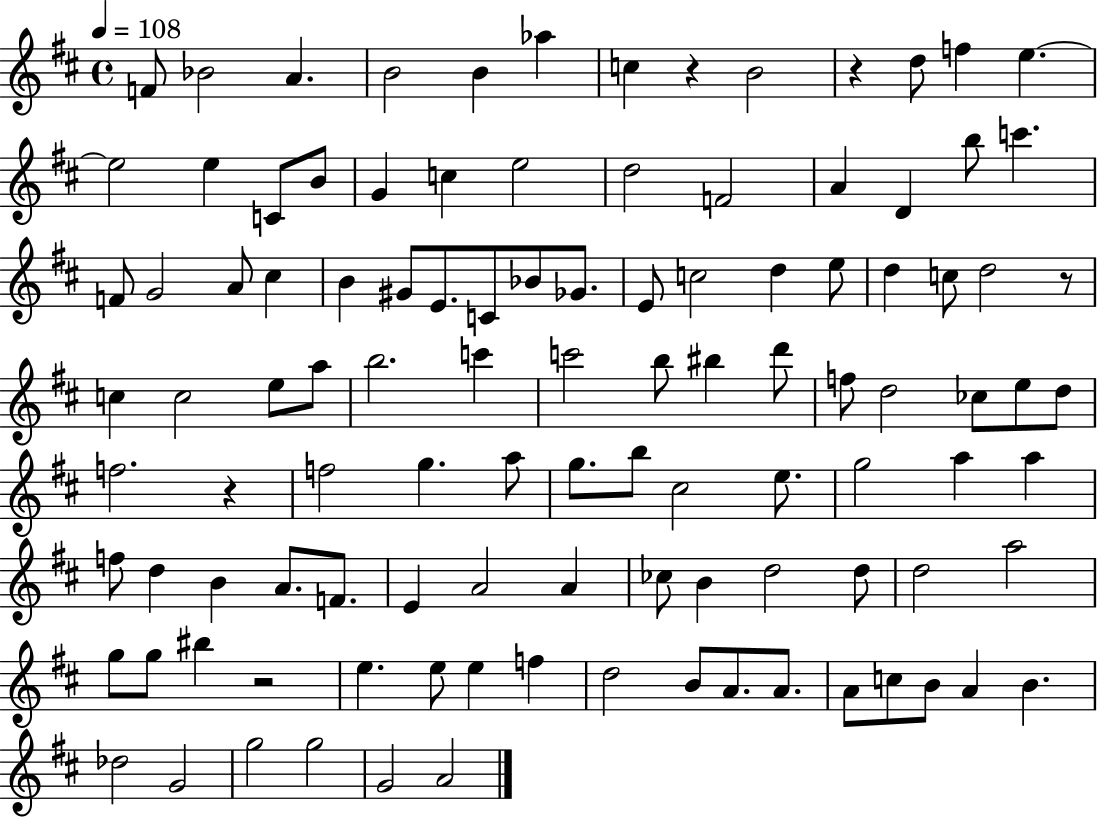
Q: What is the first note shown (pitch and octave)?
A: F4